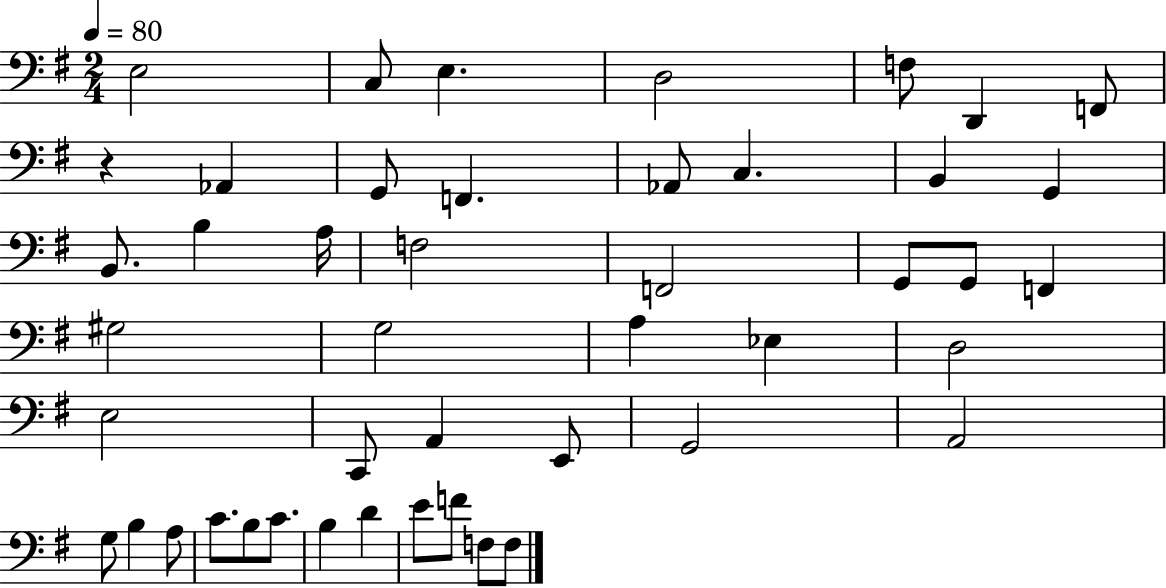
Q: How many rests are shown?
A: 1